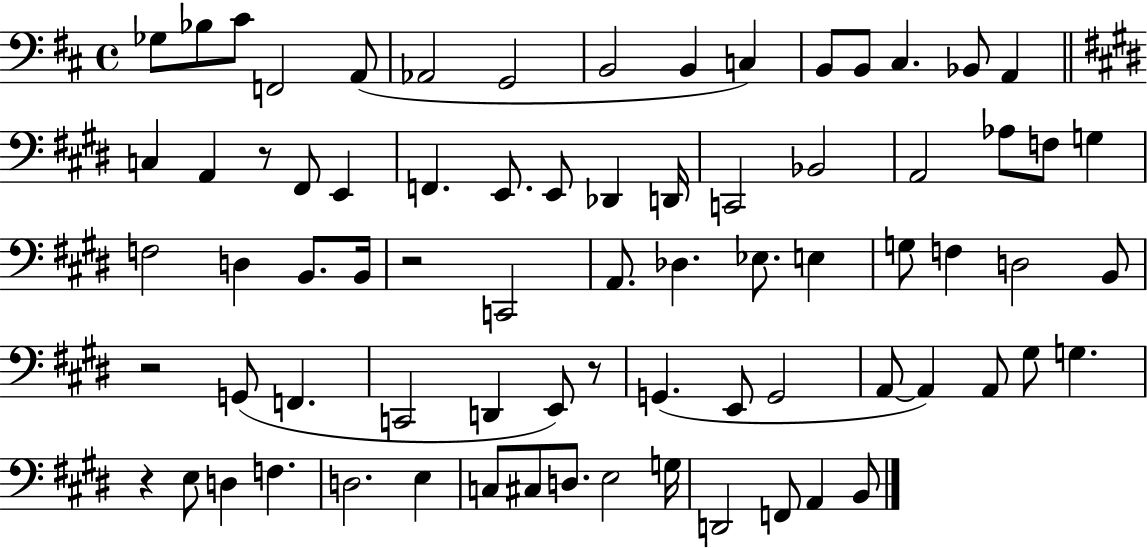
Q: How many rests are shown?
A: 5